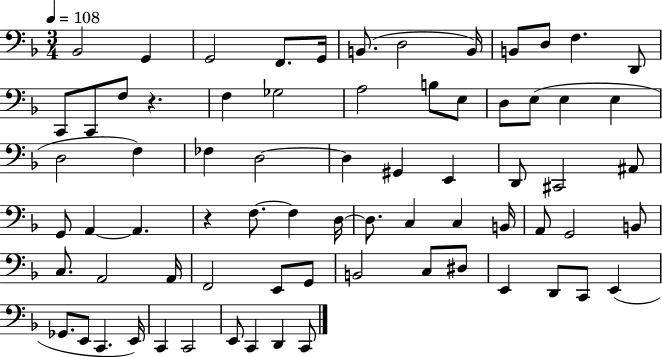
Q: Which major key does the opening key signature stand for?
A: F major